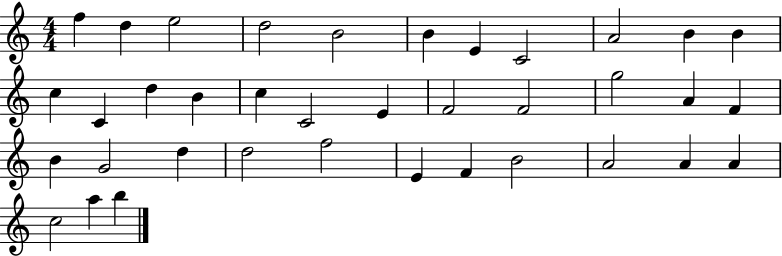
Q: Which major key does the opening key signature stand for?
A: C major